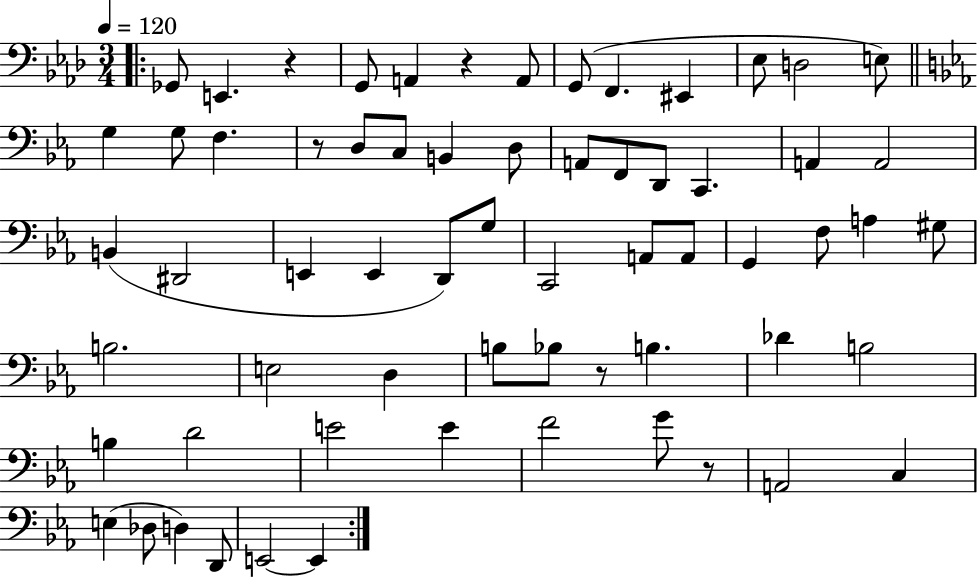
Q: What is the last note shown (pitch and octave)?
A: E2